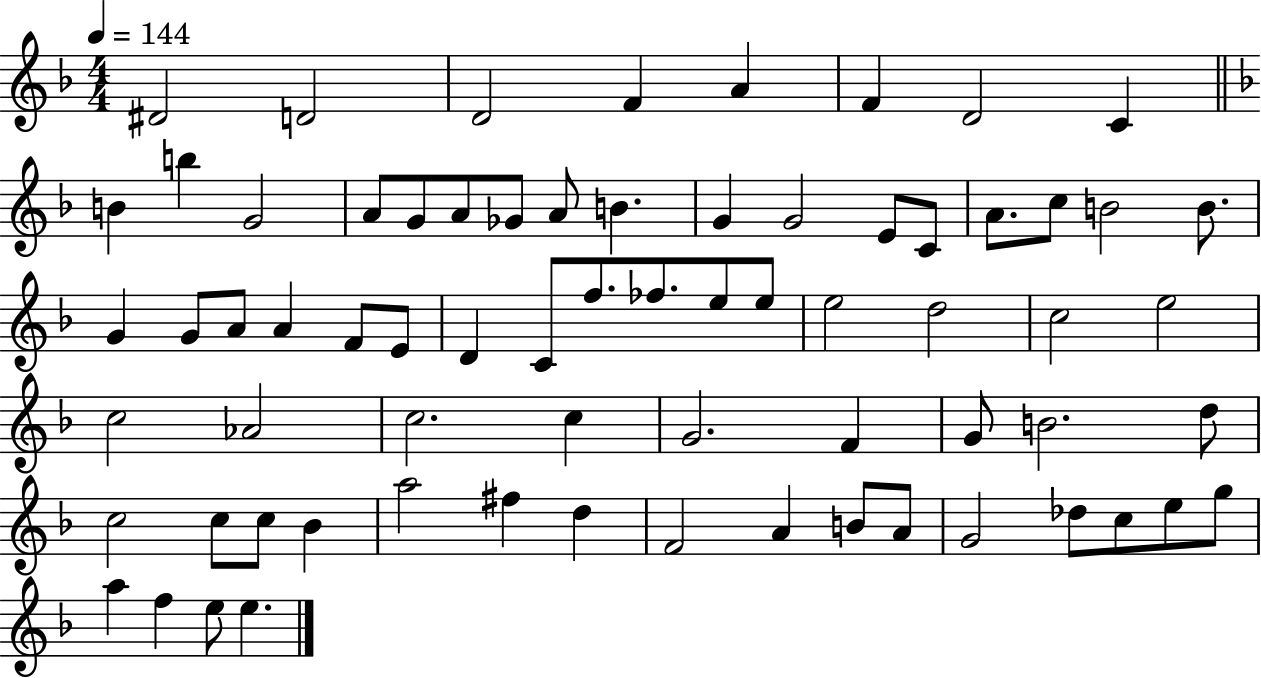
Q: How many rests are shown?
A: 0